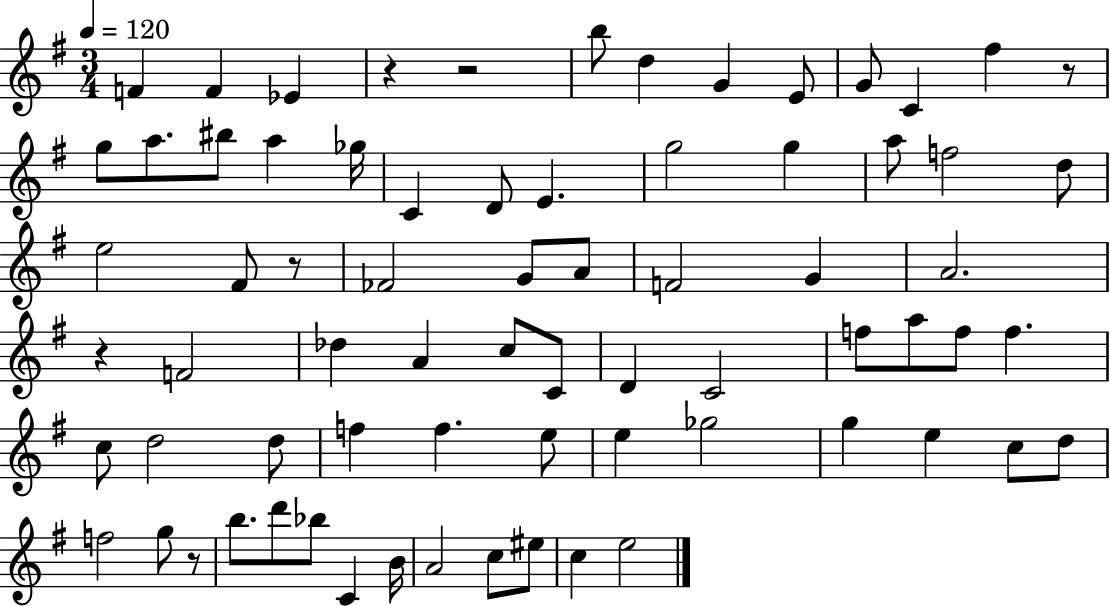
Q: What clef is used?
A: treble